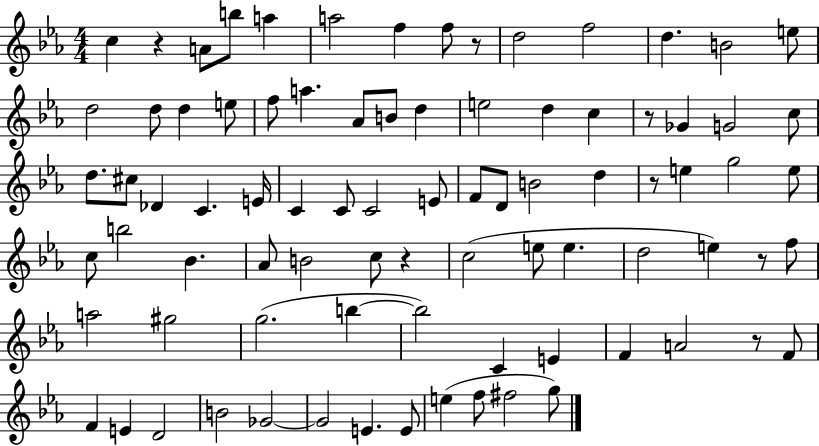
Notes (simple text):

C5/q R/q A4/e B5/e A5/q A5/h F5/q F5/e R/e D5/h F5/h D5/q. B4/h E5/e D5/h D5/e D5/q E5/e F5/e A5/q. Ab4/e B4/e D5/q E5/h D5/q C5/q R/e Gb4/q G4/h C5/e D5/e. C#5/e Db4/q C4/q. E4/s C4/q C4/e C4/h E4/e F4/e D4/e B4/h D5/q R/e E5/q G5/h E5/e C5/e B5/h Bb4/q. Ab4/e B4/h C5/e R/q C5/h E5/e E5/q. D5/h E5/q R/e F5/e A5/h G#5/h G5/h. B5/q B5/h C4/q E4/q F4/q A4/h R/e F4/e F4/q E4/q D4/h B4/h Gb4/h Gb4/h E4/q. E4/e E5/q F5/e F#5/h G5/e